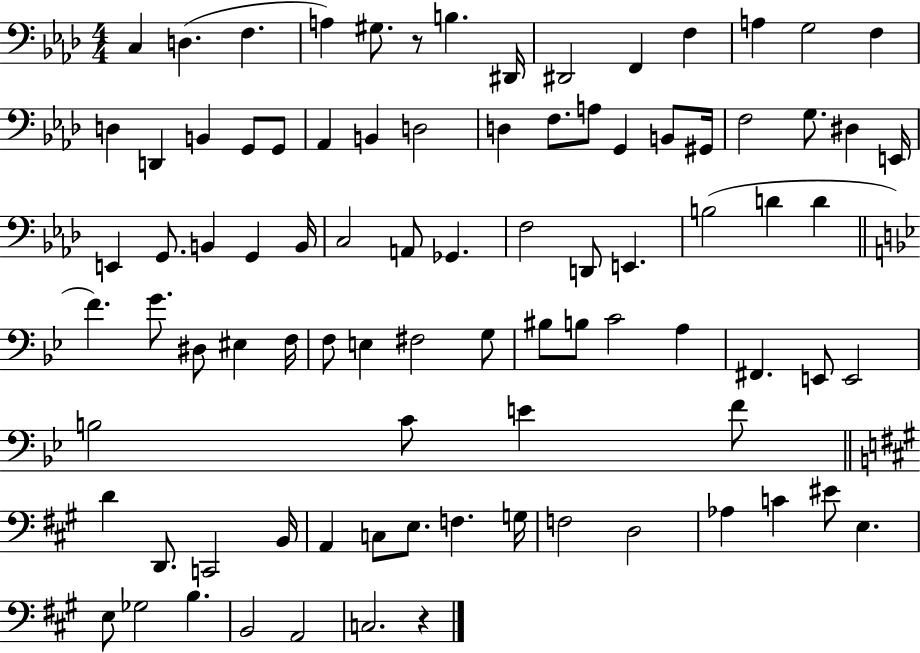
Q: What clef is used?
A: bass